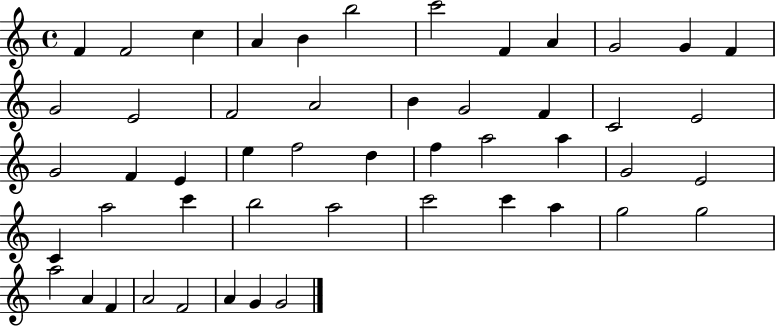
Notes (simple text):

F4/q F4/h C5/q A4/q B4/q B5/h C6/h F4/q A4/q G4/h G4/q F4/q G4/h E4/h F4/h A4/h B4/q G4/h F4/q C4/h E4/h G4/h F4/q E4/q E5/q F5/h D5/q F5/q A5/h A5/q G4/h E4/h C4/q A5/h C6/q B5/h A5/h C6/h C6/q A5/q G5/h G5/h A5/h A4/q F4/q A4/h F4/h A4/q G4/q G4/h